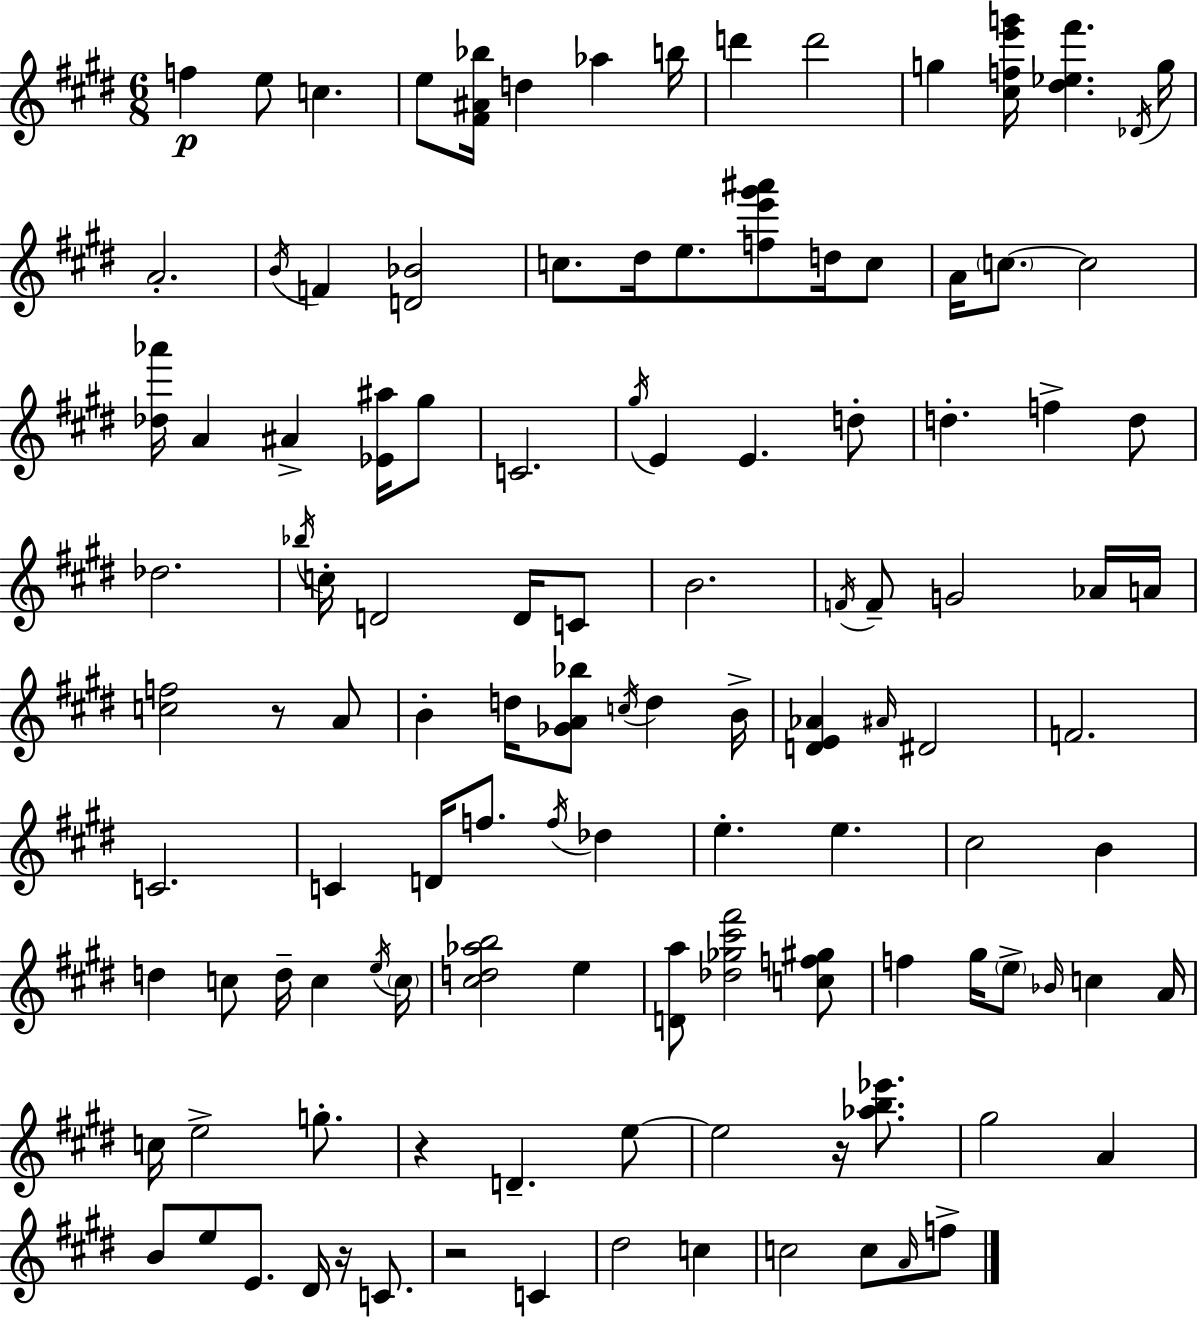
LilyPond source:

{
  \clef treble
  \numericTimeSignature
  \time 6/8
  \key e \major
  f''4\p e''8 c''4. | e''8 <fis' ais' bes''>16 d''4 aes''4 b''16 | d'''4 d'''2 | g''4 <cis'' f'' e''' g'''>16 <dis'' ees'' fis'''>4. \acciaccatura { des'16 } g''16 | \break a'2.-. | \acciaccatura { b'16 } f'4 <d' bes'>2 | c''8. dis''16 e''8. <f'' e''' gis''' ais'''>8 d''16 c''8 | a'16 \parenthesize c''8.~ c''2 | \break <des'' aes'''>16 a'4 ais'4-> <ees' ais''>16 gis''8 | c'2. | \acciaccatura { gis''16 } e'4 e'4. d''8-. | d''4.-. f''4-> d''8 | \break des''2. | \acciaccatura { bes''16 } c''16-. d'2 d'16 c'8 | b'2. | \acciaccatura { f'16 } f'8-- g'2 aes'16 a'16 | \break <c'' f''>2 r8 a'8 | b'4-. d''16 <ges' a' bes''>8 \acciaccatura { c''16 } d''4 b'16-> | <d' e' aes'>4 \grace { ais'16 } dis'2 | f'2. | \break c'2. | c'4 d'16 f''8. \acciaccatura { f''16 } des''4 | e''4.-. e''4. | cis''2 b'4 | \break d''4 c''8 d''16-- c''4 \acciaccatura { e''16 } \parenthesize c''16 | <cis'' d'' aes'' b''>2 e''4 | <d' a''>8 <des'' ges'' cis''' fis'''>2 <c'' f'' gis''>8 | f''4 gis''16 \parenthesize e''8-> \grace { bes'16 } c''4 a'16 | \break c''16 e''2-> g''8.-. | r4 d'4.-- e''8~ | e''2 r16 <aes'' b'' ees'''>8. | gis''2 a'4 | \break b'8 e''8 e'8. dis'16 r16 c'8. | r2 c'4 | dis''2 c''4 | c''2 c''8 \grace { a'16 } f''8-> | \break \bar "|."
}